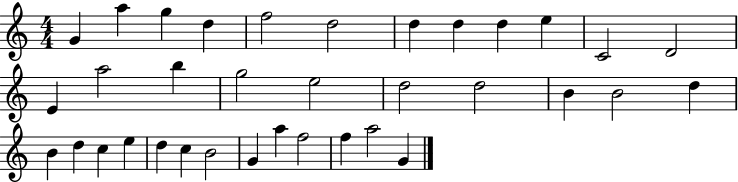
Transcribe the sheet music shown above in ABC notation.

X:1
T:
M:4/4
L:1/8
K:C
G2 a2 g2 d2 | f4 d4 | d2 d2 d2 e2 | C4 D4 |
E2 a4 b2 | g4 e4 | d4 d4 | B2 B4 d2 |
B2 d2 c2 e2 | d2 c2 B4 | G2 a2 f4 | f2 a4 G2 |]